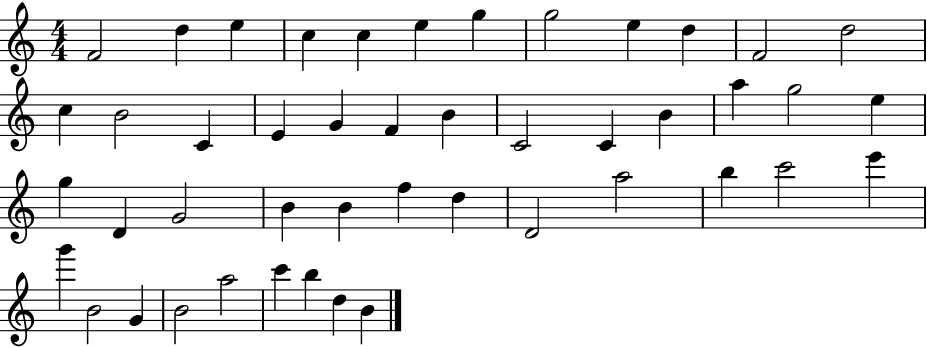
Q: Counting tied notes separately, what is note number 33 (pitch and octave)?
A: D4